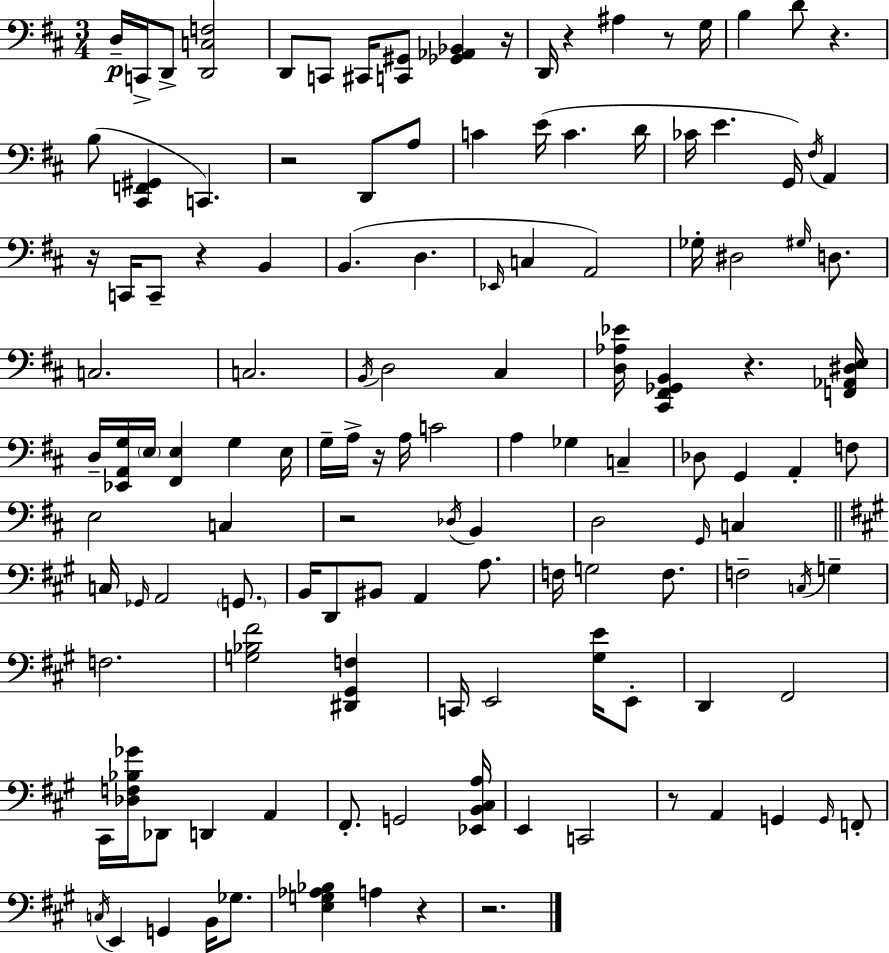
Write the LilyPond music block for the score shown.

{
  \clef bass
  \numericTimeSignature
  \time 3/4
  \key d \major
  d16--\p c,16-> d,8-> <d, c f>2 | d,8 c,8 cis,16 <c, gis,>8 <ges, aes, bes,>4 r16 | d,16 r4 ais4 r8 g16 | b4 d'8 r4. | \break b8( <cis, f, gis,>4 c,4.) | r2 d,8 a8 | c'4 e'16( c'4. d'16 | ces'16 e'4. g,16) \acciaccatura { fis16 } a,4 | \break r16 c,16 c,8-- r4 b,4 | b,4.( d4. | \grace { ees,16 } c4 a,2) | ges16-. dis2 \grace { gis16 } d8. | \break c2. | c2. | \acciaccatura { b,16 } d2 cis4 | <d aes ees'>16 <cis, fis, ges, b,>4 r4. <f, aes, dis e>16 | \break d16-- <ees, a, g>16 \parenthesize e16 <fis, e>4 g4 e16 | g16-- a16-> r16 a16 c'2 | a4 ges4 c4-- | des8 g,4 a,4-. f8 | \break e2 c4 | r2 \acciaccatura { des16 } b,4 | d2 \grace { g,16 } c4 | \bar "||" \break \key a \major c16 \grace { ges,16 } a,2 \parenthesize g,8. | b,16 d,8 bis,8 a,4 a8. | f16 g2 f8. | f2-- \acciaccatura { c16 } g4-- | \break f2. | <g bes fis'>2 <dis, gis, f>4 | c,16 e,2 <gis e'>16 e,8-. | d,4 fis,2 | \break cis,16 <des f bes ges'>16 des,8 d,4 a,4 | fis,8.-. g,2 <ees, b, cis a>16 | e,4 c,2 | r8 a,4 g,4 \grace { g,16 } f,8-. | \break \acciaccatura { c16 } e,4 g,4 b,16 ges8. | <e g aes bes>4 a4 r4 | r2. | \bar "|."
}